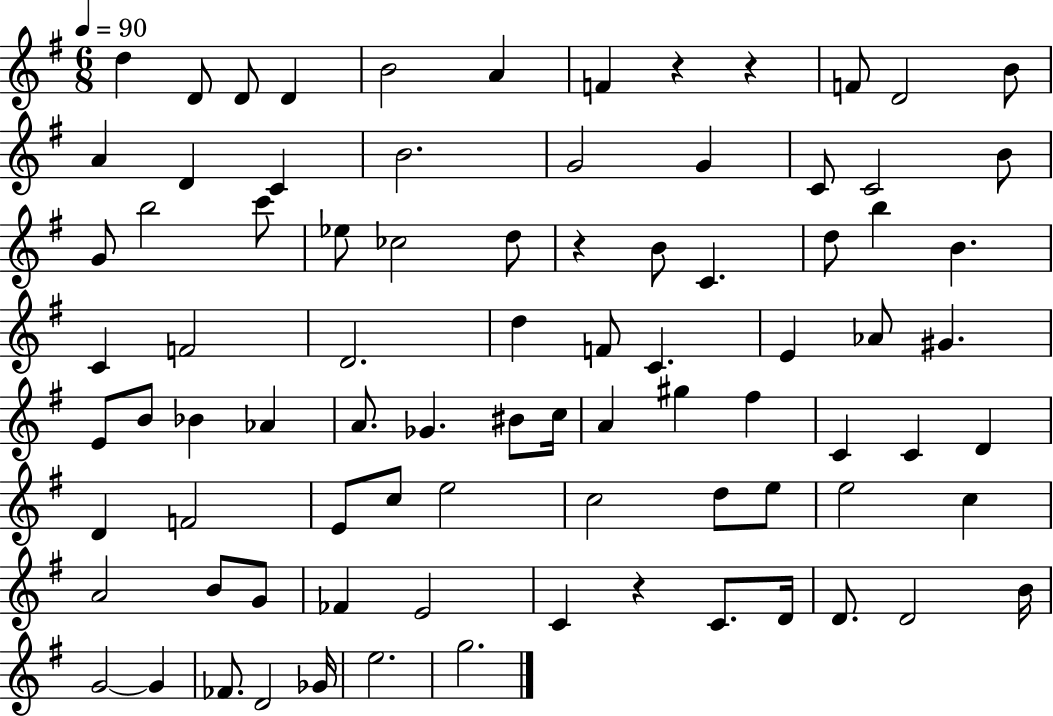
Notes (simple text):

D5/q D4/e D4/e D4/q B4/h A4/q F4/q R/q R/q F4/e D4/h B4/e A4/q D4/q C4/q B4/h. G4/h G4/q C4/e C4/h B4/e G4/e B5/h C6/e Eb5/e Cb5/h D5/e R/q B4/e C4/q. D5/e B5/q B4/q. C4/q F4/h D4/h. D5/q F4/e C4/q. E4/q Ab4/e G#4/q. E4/e B4/e Bb4/q Ab4/q A4/e. Gb4/q. B#4/e C5/s A4/q G#5/q F#5/q C4/q C4/q D4/q D4/q F4/h E4/e C5/e E5/h C5/h D5/e E5/e E5/h C5/q A4/h B4/e G4/e Fb4/q E4/h C4/q R/q C4/e. D4/s D4/e. D4/h B4/s G4/h G4/q Fb4/e. D4/h Gb4/s E5/h. G5/h.